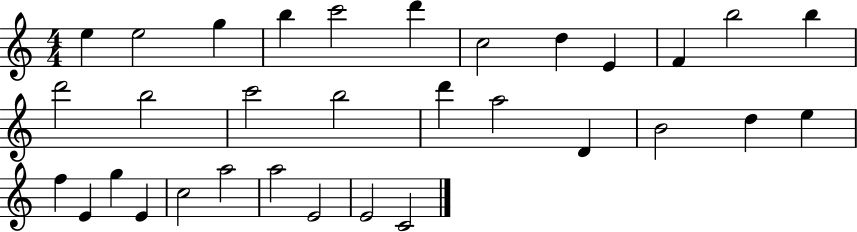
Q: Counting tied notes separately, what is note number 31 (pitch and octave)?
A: E4